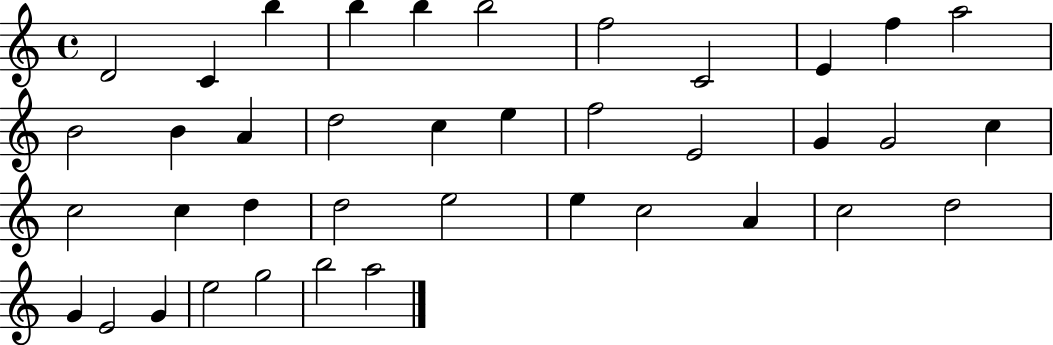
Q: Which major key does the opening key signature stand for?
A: C major